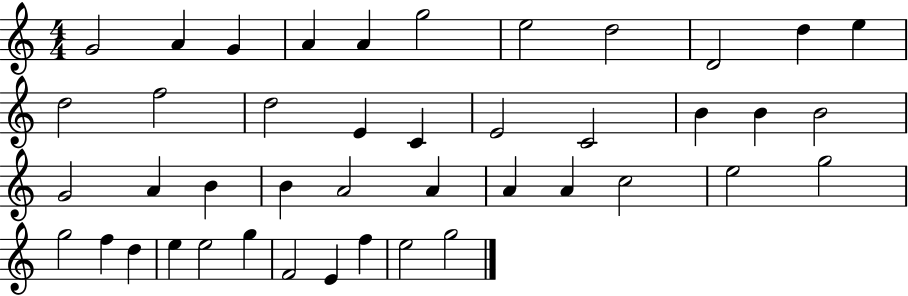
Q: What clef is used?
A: treble